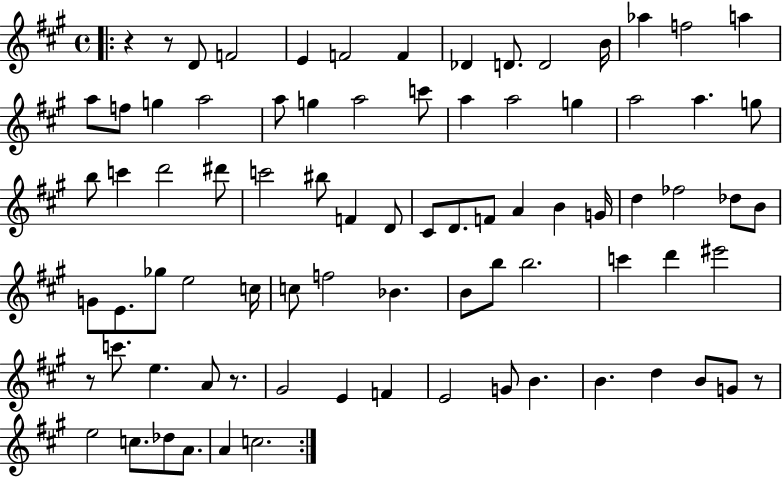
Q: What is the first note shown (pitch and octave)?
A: D4